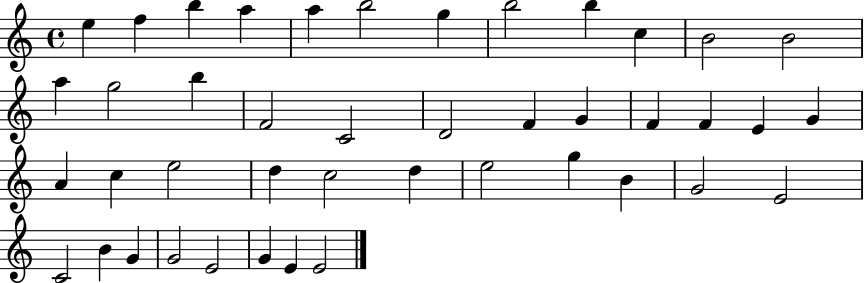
X:1
T:
M:C
L:1/8
K:C
e2 f2 b2 a2 | a2 b4 g2 | b4 b2 c2 | B4 B4 |
a2 g4 b2 | F4 C4 | D4 F2 G2 | F2 F2 E2 G2 |
A2 c2 e4 | d2 c4 d2 | e4 g2 B2 | G4 E4 |
C4 B2 G2 | G4 E4 | G2 E2 E4 |]